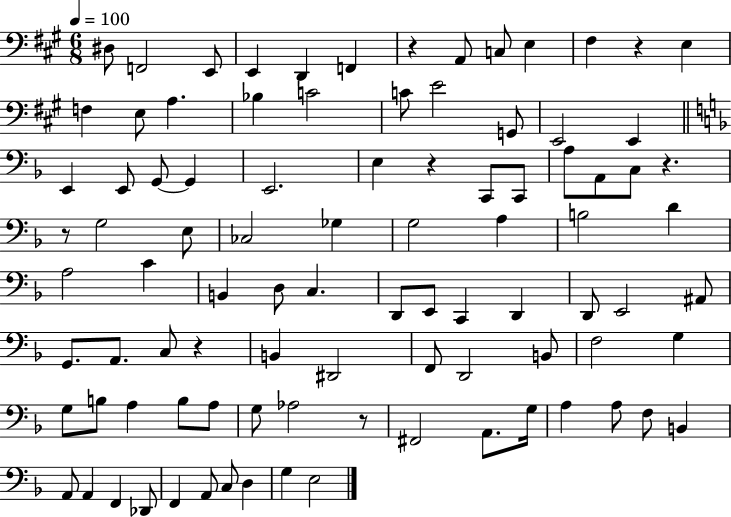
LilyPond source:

{
  \clef bass
  \numericTimeSignature
  \time 6/8
  \key a \major
  \tempo 4 = 100
  dis8 f,2 e,8 | e,4 d,4 f,4 | r4 a,8 c8 e4 | fis4 r4 e4 | \break f4 e8 a4. | bes4 c'2 | c'8 e'2 g,8 | e,2 e,4 | \break \bar "||" \break \key f \major e,4 e,8 g,8~ g,4 | e,2. | e4 r4 c,8 c,8 | a8 a,8 c8 r4. | \break r8 g2 e8 | ces2 ges4 | g2 a4 | b2 d'4 | \break a2 c'4 | b,4 d8 c4. | d,8 e,8 c,4 d,4 | d,8 e,2 ais,8 | \break g,8. a,8. c8 r4 | b,4 dis,2 | f,8 d,2 b,8 | f2 g4 | \break g8 b8 a4 b8 a8 | g8 aes2 r8 | fis,2 a,8. g16 | a4 a8 f8 b,4 | \break a,8 a,4 f,4 des,8 | f,4 a,8 c8 d4 | g4 e2 | \bar "|."
}